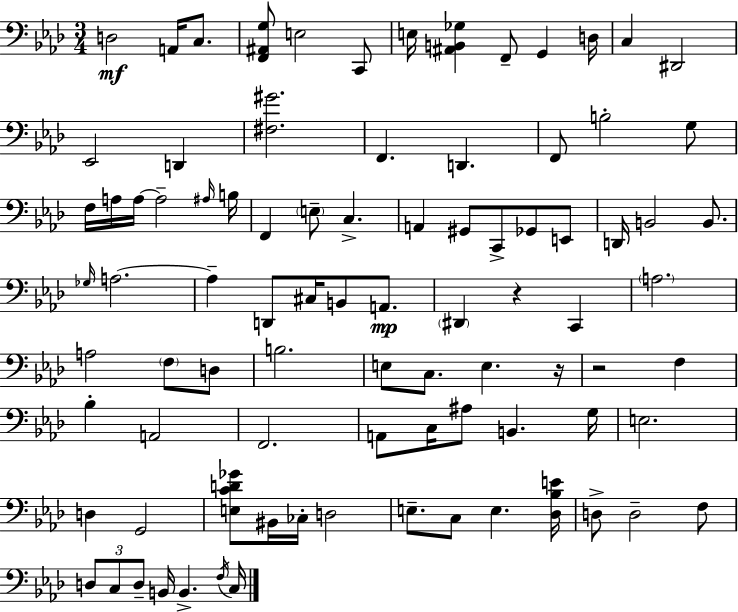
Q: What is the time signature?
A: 3/4